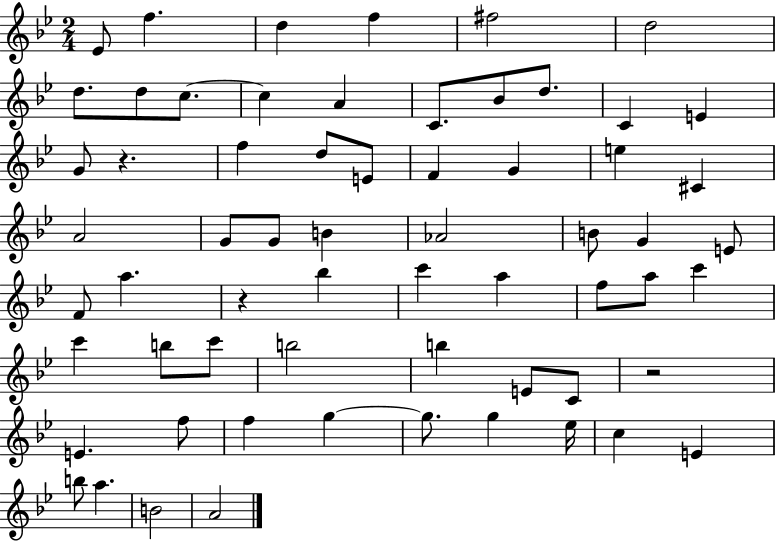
Eb4/e F5/q. D5/q F5/q F#5/h D5/h D5/e. D5/e C5/e. C5/q A4/q C4/e. Bb4/e D5/e. C4/q E4/q G4/e R/q. F5/q D5/e E4/e F4/q G4/q E5/q C#4/q A4/h G4/e G4/e B4/q Ab4/h B4/e G4/q E4/e F4/e A5/q. R/q Bb5/q C6/q A5/q F5/e A5/e C6/q C6/q B5/e C6/e B5/h B5/q E4/e C4/e R/h E4/q. F5/e F5/q G5/q G5/e. G5/q Eb5/s C5/q E4/q B5/e A5/q. B4/h A4/h